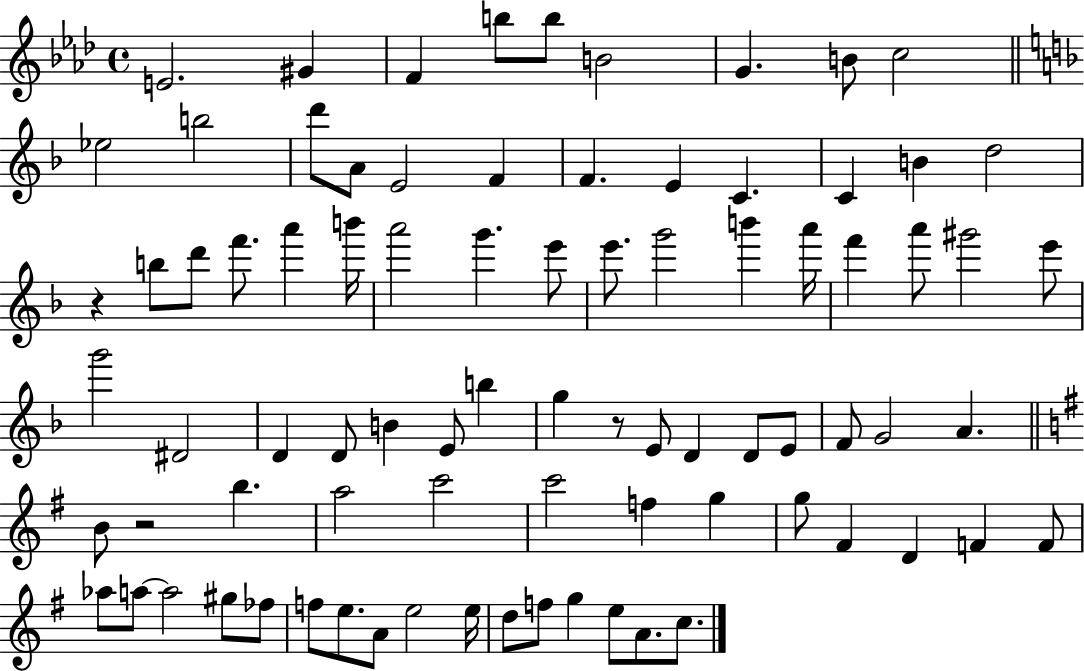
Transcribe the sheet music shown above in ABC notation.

X:1
T:
M:C
L:1/8
K:Ab
=E6 ^G2 | F2 =b =b =B4 | G3 =B c4 ||
K:F
_e4 =b4 | d' A E4 F2 | F3 E2 C3 | C2 =B2 d4 |
z2 =b d' f'3/2 a'2 =b'/2 | a'4 g'3 e' | e'3/2 g'4 =b'2 a'/2 | f'2 a' ^g'4 e' |
g'4 ^D4 | D2 D =B2 E =b2 | g2 z E D2 D E | F G4 A3 ||
K:Em
B z4 b3 | a4 c'4 | c'4 =f2 g2 | g F2 D2 =F2 =F |
_a =a- =a4 ^g _f | =f e3/2 A e4 e/2 | d =f g2 e A3/2 c3/2 |]